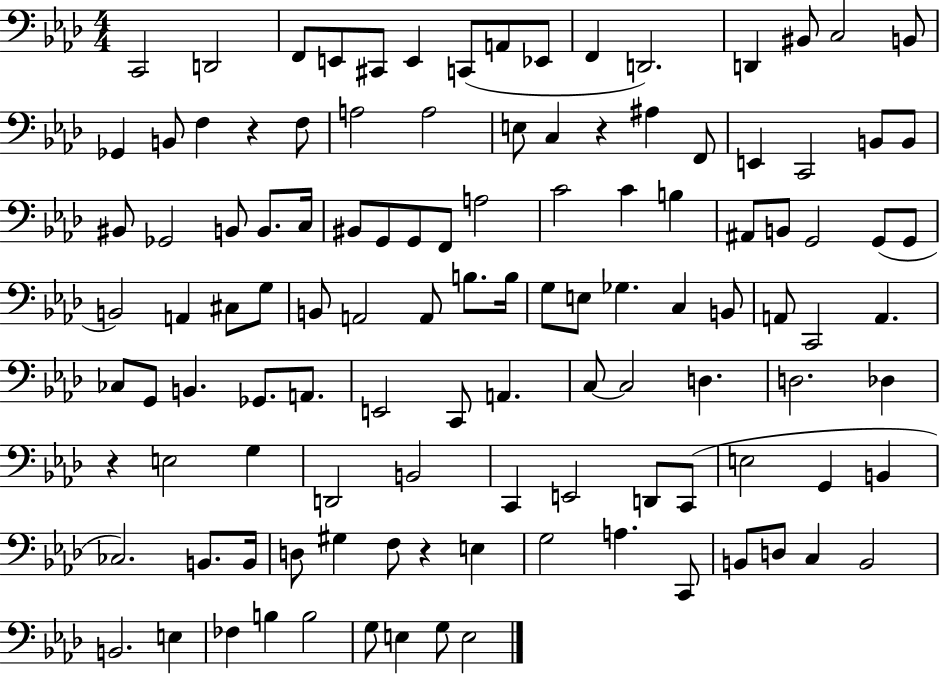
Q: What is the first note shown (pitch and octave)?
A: C2